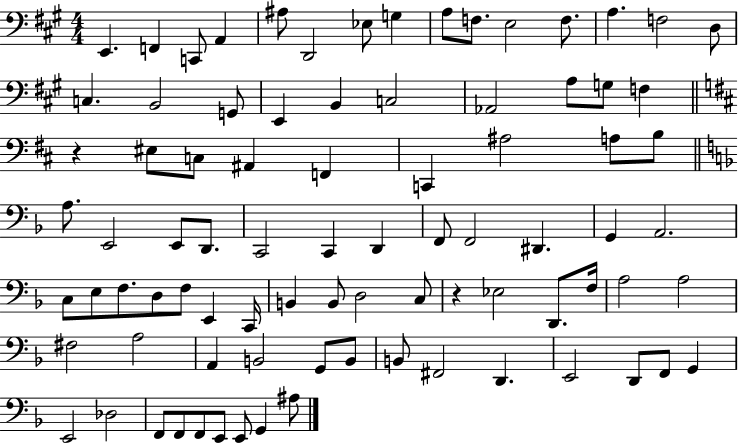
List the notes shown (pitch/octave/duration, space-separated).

E2/q. F2/q C2/e A2/q A#3/e D2/h Eb3/e G3/q A3/e F3/e. E3/h F3/e. A3/q. F3/h D3/e C3/q. B2/h G2/e E2/q B2/q C3/h Ab2/h A3/e G3/e F3/q R/q E#3/e C3/e A#2/q F2/q C2/q A#3/h A3/e B3/e A3/e. E2/h E2/e D2/e. C2/h C2/q D2/q F2/e F2/h D#2/q. G2/q A2/h. C3/e E3/e F3/e. D3/e F3/e E2/q C2/s B2/q B2/e D3/h C3/e R/q Eb3/h D2/e. F3/s A3/h A3/h F#3/h A3/h A2/q B2/h G2/e B2/e B2/e F#2/h D2/q. E2/h D2/e F2/e G2/q E2/h Db3/h F2/e F2/e F2/e E2/e E2/e G2/q A#3/e